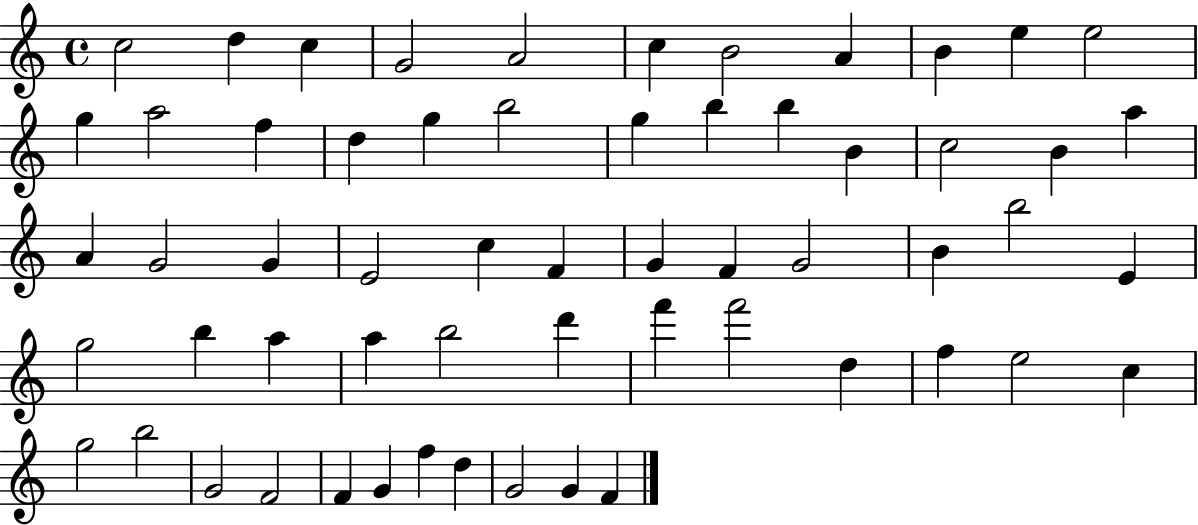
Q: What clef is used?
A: treble